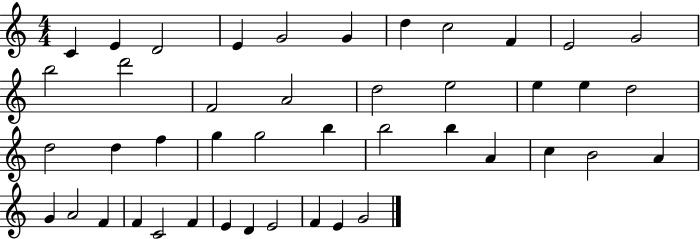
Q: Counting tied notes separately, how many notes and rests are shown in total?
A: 44